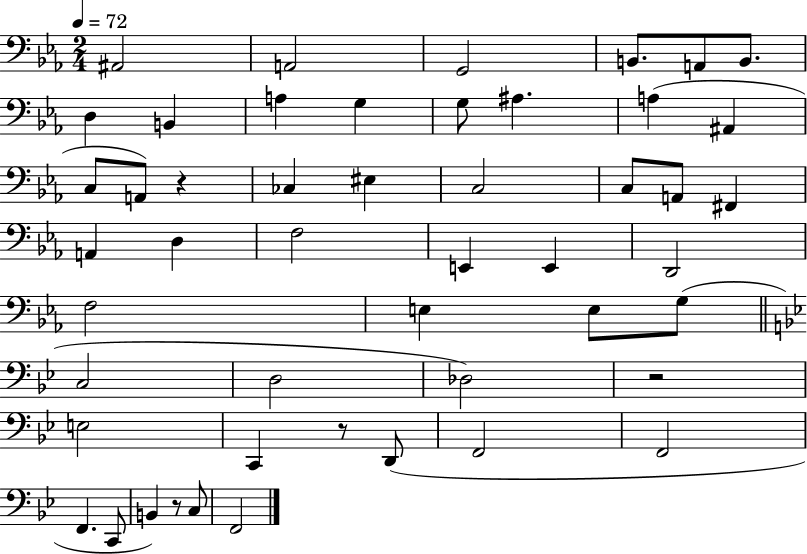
{
  \clef bass
  \numericTimeSignature
  \time 2/4
  \key ees \major
  \tempo 4 = 72
  ais,2 | a,2 | g,2 | b,8. a,8 b,8. | \break d4 b,4 | a4 g4 | g8 ais4. | a4( ais,4 | \break c8 a,8) r4 | ces4 eis4 | c2 | c8 a,8 fis,4 | \break a,4 d4 | f2 | e,4 e,4 | d,2 | \break f2 | e4 e8 g8( | \bar "||" \break \key bes \major c2 | d2 | des2) | r2 | \break e2 | c,4 r8 d,8( | f,2 | f,2 | \break f,4. c,8 | b,4) r8 c8 | f,2 | \bar "|."
}